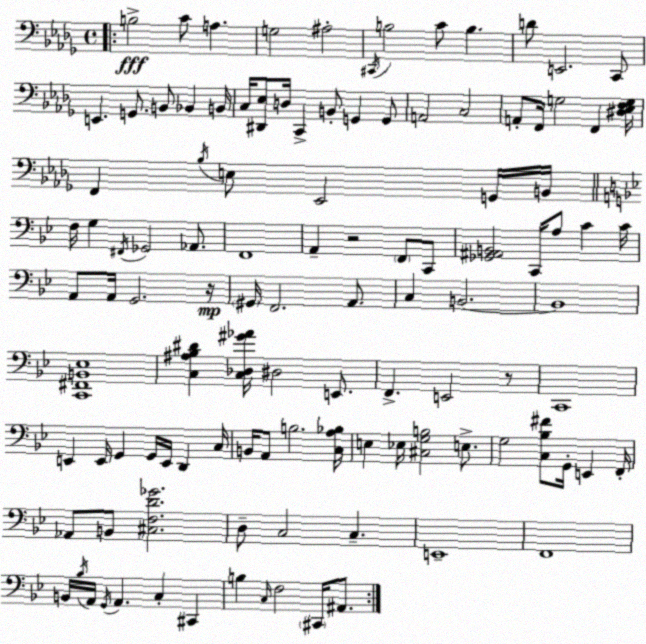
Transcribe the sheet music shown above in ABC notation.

X:1
T:
M:C
L:1/8
K:Bbm clef=bass
|: !fff!!accent!=B,4 C =A,3 | =G,4 .^A,4 | {/^C,,/2} =B,4 =C =B,3 | =D =E,,6 C,, |
=E,,3 =G,,3/2 =B,, _B,,2 =B,,/2 | C,/2 [^D,,E,] =D,/2 !accent!C,,2 .=B,, =G,,2 =G,, | =A,,4 C,4 | .=A,, F,,/2 =G,4 F,,2 [^D,E,F,=G,]/2 |
F,,2 {/B,/2} =E, _E,,4 =G,,/2 =B,,/2 ||
K:Bb clef=bass
F,/2 G,2 {/^F,,/2} _G,,4 _A,,3/2 | F,,8 | !tenuto!A,,2 z4 F,, C,, | [_G,,^A,,=B,,]4 C,,/2 =A, C2 C/2 |
A,, A,,/2 G,,6 !mp!z/2 | ^G,,/2 F,,6 A,,3/2 | C,2 =B,,6- | =B,,8 |
[C,,^F,,=B,,E,]8 | [C,^A,B,^D]2 [C,_D,^G_A]/2 ^D,4 =E,,3/2 | !accent!F,,3 =E,,4 z | C,,8 |
=E,,2 =E,,/2 G,,2 G,,/2 =E,,/2 D,,2 C,/2 | =B,,/2 A,, =B,6 [C,A,_B,]/2 | =E,2 _E,/2 [^C,G,=B,]4 !accent!=E,3/2 | G,4 [C,B,^F] .G,,/2 =E,,2 .=F,,/2 |
_A,, =B,, [^C,F,D_G]6 | !tenuto!D, C,4 !tenuto!C,3 | !tenuto!=E,,8 | F,,8 |
=B,,/2 {/_B,/2} A,,/2 {/G,,/2} A,,3 .C,2 ^C,,2 | =B,2 {C,/2} F,4 ^C,,/2 ^A,,3/2 :|